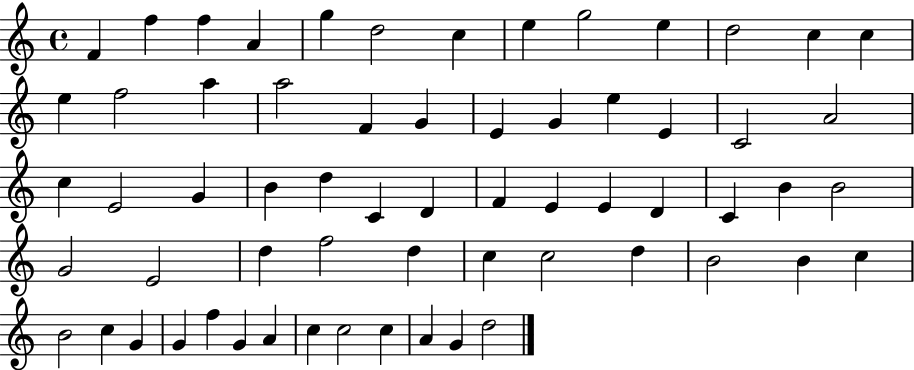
{
  \clef treble
  \time 4/4
  \defaultTimeSignature
  \key c \major
  f'4 f''4 f''4 a'4 | g''4 d''2 c''4 | e''4 g''2 e''4 | d''2 c''4 c''4 | \break e''4 f''2 a''4 | a''2 f'4 g'4 | e'4 g'4 e''4 e'4 | c'2 a'2 | \break c''4 e'2 g'4 | b'4 d''4 c'4 d'4 | f'4 e'4 e'4 d'4 | c'4 b'4 b'2 | \break g'2 e'2 | d''4 f''2 d''4 | c''4 c''2 d''4 | b'2 b'4 c''4 | \break b'2 c''4 g'4 | g'4 f''4 g'4 a'4 | c''4 c''2 c''4 | a'4 g'4 d''2 | \break \bar "|."
}